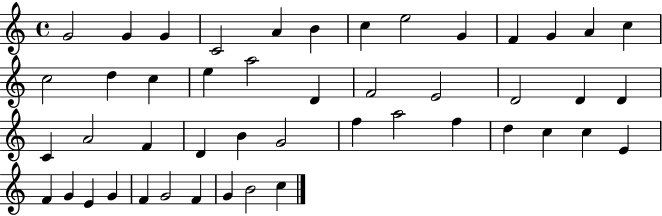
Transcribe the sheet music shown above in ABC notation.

X:1
T:
M:C
L:1/8
K:C
G4 G2 G2 | C4 A2 B2 | c2 e4 G2 | F2 G2 A2 c2 |
c4 d2 c2 | e2 a4 D2 | F4 E4 | D4 D2 D2 |
C2 A4 F2 | D2 B2 G4 | f2 a4 f2 | d2 c2 c2 E2 |
F2 G2 E2 G2 | F2 G4 F2 | G2 B4 c2 |]